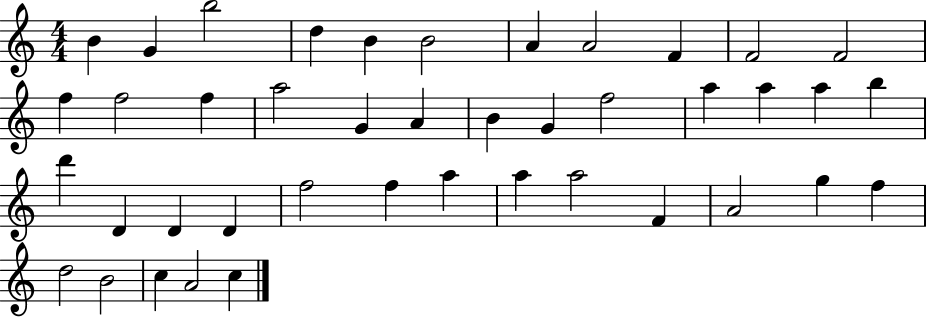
X:1
T:
M:4/4
L:1/8
K:C
B2 G2 b4 | d2 B2 B4 | A2 A4 F2 | F4 F4 |
f2 f4 f2 | a4 G2 A2 | B2 G2 f4 | a2 a2 a2 b2 |
d'2 D2 D2 D2 | f4 f2 a2 | a2 a4 F2 | A4 g2 f2 |
d4 B4 | c2 A4 c2 |]